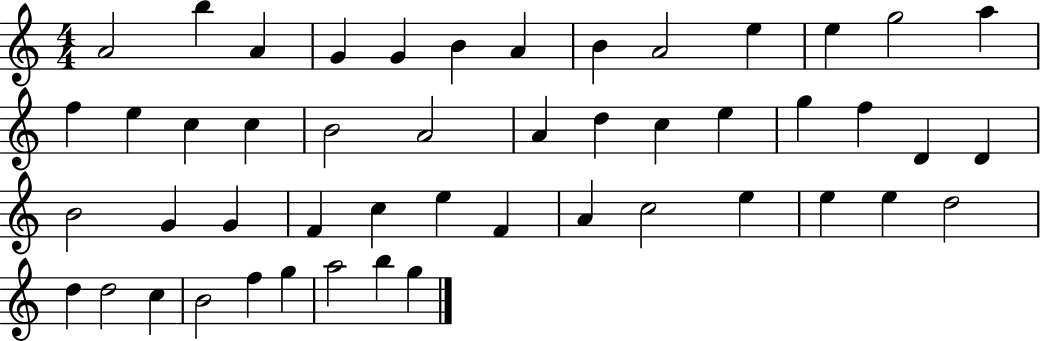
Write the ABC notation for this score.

X:1
T:
M:4/4
L:1/8
K:C
A4 b2 A2 | G2 G2 B2 A2 | B2 A4 e2 | e2 g4 a2 |
f2 e2 c2 c2 | B4 A4 | A2 d2 c2 e2 | g2 f2 D2 D2 |
B4 G2 G2 | F2 c2 e2 F2 | A2 c4 e2 | e2 e2 d4 |
d2 d4 c2 | B4 f2 g2 | a4 b2 g2 |]